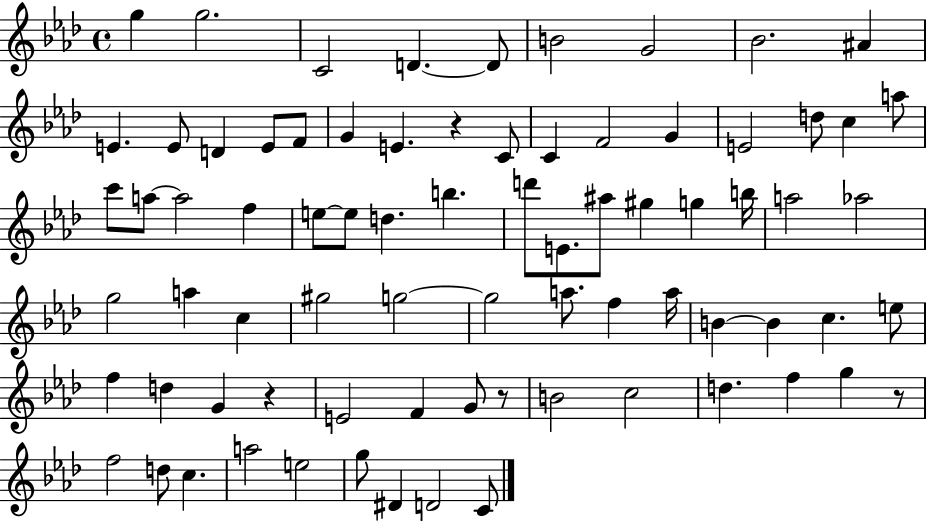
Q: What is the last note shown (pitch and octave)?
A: C4